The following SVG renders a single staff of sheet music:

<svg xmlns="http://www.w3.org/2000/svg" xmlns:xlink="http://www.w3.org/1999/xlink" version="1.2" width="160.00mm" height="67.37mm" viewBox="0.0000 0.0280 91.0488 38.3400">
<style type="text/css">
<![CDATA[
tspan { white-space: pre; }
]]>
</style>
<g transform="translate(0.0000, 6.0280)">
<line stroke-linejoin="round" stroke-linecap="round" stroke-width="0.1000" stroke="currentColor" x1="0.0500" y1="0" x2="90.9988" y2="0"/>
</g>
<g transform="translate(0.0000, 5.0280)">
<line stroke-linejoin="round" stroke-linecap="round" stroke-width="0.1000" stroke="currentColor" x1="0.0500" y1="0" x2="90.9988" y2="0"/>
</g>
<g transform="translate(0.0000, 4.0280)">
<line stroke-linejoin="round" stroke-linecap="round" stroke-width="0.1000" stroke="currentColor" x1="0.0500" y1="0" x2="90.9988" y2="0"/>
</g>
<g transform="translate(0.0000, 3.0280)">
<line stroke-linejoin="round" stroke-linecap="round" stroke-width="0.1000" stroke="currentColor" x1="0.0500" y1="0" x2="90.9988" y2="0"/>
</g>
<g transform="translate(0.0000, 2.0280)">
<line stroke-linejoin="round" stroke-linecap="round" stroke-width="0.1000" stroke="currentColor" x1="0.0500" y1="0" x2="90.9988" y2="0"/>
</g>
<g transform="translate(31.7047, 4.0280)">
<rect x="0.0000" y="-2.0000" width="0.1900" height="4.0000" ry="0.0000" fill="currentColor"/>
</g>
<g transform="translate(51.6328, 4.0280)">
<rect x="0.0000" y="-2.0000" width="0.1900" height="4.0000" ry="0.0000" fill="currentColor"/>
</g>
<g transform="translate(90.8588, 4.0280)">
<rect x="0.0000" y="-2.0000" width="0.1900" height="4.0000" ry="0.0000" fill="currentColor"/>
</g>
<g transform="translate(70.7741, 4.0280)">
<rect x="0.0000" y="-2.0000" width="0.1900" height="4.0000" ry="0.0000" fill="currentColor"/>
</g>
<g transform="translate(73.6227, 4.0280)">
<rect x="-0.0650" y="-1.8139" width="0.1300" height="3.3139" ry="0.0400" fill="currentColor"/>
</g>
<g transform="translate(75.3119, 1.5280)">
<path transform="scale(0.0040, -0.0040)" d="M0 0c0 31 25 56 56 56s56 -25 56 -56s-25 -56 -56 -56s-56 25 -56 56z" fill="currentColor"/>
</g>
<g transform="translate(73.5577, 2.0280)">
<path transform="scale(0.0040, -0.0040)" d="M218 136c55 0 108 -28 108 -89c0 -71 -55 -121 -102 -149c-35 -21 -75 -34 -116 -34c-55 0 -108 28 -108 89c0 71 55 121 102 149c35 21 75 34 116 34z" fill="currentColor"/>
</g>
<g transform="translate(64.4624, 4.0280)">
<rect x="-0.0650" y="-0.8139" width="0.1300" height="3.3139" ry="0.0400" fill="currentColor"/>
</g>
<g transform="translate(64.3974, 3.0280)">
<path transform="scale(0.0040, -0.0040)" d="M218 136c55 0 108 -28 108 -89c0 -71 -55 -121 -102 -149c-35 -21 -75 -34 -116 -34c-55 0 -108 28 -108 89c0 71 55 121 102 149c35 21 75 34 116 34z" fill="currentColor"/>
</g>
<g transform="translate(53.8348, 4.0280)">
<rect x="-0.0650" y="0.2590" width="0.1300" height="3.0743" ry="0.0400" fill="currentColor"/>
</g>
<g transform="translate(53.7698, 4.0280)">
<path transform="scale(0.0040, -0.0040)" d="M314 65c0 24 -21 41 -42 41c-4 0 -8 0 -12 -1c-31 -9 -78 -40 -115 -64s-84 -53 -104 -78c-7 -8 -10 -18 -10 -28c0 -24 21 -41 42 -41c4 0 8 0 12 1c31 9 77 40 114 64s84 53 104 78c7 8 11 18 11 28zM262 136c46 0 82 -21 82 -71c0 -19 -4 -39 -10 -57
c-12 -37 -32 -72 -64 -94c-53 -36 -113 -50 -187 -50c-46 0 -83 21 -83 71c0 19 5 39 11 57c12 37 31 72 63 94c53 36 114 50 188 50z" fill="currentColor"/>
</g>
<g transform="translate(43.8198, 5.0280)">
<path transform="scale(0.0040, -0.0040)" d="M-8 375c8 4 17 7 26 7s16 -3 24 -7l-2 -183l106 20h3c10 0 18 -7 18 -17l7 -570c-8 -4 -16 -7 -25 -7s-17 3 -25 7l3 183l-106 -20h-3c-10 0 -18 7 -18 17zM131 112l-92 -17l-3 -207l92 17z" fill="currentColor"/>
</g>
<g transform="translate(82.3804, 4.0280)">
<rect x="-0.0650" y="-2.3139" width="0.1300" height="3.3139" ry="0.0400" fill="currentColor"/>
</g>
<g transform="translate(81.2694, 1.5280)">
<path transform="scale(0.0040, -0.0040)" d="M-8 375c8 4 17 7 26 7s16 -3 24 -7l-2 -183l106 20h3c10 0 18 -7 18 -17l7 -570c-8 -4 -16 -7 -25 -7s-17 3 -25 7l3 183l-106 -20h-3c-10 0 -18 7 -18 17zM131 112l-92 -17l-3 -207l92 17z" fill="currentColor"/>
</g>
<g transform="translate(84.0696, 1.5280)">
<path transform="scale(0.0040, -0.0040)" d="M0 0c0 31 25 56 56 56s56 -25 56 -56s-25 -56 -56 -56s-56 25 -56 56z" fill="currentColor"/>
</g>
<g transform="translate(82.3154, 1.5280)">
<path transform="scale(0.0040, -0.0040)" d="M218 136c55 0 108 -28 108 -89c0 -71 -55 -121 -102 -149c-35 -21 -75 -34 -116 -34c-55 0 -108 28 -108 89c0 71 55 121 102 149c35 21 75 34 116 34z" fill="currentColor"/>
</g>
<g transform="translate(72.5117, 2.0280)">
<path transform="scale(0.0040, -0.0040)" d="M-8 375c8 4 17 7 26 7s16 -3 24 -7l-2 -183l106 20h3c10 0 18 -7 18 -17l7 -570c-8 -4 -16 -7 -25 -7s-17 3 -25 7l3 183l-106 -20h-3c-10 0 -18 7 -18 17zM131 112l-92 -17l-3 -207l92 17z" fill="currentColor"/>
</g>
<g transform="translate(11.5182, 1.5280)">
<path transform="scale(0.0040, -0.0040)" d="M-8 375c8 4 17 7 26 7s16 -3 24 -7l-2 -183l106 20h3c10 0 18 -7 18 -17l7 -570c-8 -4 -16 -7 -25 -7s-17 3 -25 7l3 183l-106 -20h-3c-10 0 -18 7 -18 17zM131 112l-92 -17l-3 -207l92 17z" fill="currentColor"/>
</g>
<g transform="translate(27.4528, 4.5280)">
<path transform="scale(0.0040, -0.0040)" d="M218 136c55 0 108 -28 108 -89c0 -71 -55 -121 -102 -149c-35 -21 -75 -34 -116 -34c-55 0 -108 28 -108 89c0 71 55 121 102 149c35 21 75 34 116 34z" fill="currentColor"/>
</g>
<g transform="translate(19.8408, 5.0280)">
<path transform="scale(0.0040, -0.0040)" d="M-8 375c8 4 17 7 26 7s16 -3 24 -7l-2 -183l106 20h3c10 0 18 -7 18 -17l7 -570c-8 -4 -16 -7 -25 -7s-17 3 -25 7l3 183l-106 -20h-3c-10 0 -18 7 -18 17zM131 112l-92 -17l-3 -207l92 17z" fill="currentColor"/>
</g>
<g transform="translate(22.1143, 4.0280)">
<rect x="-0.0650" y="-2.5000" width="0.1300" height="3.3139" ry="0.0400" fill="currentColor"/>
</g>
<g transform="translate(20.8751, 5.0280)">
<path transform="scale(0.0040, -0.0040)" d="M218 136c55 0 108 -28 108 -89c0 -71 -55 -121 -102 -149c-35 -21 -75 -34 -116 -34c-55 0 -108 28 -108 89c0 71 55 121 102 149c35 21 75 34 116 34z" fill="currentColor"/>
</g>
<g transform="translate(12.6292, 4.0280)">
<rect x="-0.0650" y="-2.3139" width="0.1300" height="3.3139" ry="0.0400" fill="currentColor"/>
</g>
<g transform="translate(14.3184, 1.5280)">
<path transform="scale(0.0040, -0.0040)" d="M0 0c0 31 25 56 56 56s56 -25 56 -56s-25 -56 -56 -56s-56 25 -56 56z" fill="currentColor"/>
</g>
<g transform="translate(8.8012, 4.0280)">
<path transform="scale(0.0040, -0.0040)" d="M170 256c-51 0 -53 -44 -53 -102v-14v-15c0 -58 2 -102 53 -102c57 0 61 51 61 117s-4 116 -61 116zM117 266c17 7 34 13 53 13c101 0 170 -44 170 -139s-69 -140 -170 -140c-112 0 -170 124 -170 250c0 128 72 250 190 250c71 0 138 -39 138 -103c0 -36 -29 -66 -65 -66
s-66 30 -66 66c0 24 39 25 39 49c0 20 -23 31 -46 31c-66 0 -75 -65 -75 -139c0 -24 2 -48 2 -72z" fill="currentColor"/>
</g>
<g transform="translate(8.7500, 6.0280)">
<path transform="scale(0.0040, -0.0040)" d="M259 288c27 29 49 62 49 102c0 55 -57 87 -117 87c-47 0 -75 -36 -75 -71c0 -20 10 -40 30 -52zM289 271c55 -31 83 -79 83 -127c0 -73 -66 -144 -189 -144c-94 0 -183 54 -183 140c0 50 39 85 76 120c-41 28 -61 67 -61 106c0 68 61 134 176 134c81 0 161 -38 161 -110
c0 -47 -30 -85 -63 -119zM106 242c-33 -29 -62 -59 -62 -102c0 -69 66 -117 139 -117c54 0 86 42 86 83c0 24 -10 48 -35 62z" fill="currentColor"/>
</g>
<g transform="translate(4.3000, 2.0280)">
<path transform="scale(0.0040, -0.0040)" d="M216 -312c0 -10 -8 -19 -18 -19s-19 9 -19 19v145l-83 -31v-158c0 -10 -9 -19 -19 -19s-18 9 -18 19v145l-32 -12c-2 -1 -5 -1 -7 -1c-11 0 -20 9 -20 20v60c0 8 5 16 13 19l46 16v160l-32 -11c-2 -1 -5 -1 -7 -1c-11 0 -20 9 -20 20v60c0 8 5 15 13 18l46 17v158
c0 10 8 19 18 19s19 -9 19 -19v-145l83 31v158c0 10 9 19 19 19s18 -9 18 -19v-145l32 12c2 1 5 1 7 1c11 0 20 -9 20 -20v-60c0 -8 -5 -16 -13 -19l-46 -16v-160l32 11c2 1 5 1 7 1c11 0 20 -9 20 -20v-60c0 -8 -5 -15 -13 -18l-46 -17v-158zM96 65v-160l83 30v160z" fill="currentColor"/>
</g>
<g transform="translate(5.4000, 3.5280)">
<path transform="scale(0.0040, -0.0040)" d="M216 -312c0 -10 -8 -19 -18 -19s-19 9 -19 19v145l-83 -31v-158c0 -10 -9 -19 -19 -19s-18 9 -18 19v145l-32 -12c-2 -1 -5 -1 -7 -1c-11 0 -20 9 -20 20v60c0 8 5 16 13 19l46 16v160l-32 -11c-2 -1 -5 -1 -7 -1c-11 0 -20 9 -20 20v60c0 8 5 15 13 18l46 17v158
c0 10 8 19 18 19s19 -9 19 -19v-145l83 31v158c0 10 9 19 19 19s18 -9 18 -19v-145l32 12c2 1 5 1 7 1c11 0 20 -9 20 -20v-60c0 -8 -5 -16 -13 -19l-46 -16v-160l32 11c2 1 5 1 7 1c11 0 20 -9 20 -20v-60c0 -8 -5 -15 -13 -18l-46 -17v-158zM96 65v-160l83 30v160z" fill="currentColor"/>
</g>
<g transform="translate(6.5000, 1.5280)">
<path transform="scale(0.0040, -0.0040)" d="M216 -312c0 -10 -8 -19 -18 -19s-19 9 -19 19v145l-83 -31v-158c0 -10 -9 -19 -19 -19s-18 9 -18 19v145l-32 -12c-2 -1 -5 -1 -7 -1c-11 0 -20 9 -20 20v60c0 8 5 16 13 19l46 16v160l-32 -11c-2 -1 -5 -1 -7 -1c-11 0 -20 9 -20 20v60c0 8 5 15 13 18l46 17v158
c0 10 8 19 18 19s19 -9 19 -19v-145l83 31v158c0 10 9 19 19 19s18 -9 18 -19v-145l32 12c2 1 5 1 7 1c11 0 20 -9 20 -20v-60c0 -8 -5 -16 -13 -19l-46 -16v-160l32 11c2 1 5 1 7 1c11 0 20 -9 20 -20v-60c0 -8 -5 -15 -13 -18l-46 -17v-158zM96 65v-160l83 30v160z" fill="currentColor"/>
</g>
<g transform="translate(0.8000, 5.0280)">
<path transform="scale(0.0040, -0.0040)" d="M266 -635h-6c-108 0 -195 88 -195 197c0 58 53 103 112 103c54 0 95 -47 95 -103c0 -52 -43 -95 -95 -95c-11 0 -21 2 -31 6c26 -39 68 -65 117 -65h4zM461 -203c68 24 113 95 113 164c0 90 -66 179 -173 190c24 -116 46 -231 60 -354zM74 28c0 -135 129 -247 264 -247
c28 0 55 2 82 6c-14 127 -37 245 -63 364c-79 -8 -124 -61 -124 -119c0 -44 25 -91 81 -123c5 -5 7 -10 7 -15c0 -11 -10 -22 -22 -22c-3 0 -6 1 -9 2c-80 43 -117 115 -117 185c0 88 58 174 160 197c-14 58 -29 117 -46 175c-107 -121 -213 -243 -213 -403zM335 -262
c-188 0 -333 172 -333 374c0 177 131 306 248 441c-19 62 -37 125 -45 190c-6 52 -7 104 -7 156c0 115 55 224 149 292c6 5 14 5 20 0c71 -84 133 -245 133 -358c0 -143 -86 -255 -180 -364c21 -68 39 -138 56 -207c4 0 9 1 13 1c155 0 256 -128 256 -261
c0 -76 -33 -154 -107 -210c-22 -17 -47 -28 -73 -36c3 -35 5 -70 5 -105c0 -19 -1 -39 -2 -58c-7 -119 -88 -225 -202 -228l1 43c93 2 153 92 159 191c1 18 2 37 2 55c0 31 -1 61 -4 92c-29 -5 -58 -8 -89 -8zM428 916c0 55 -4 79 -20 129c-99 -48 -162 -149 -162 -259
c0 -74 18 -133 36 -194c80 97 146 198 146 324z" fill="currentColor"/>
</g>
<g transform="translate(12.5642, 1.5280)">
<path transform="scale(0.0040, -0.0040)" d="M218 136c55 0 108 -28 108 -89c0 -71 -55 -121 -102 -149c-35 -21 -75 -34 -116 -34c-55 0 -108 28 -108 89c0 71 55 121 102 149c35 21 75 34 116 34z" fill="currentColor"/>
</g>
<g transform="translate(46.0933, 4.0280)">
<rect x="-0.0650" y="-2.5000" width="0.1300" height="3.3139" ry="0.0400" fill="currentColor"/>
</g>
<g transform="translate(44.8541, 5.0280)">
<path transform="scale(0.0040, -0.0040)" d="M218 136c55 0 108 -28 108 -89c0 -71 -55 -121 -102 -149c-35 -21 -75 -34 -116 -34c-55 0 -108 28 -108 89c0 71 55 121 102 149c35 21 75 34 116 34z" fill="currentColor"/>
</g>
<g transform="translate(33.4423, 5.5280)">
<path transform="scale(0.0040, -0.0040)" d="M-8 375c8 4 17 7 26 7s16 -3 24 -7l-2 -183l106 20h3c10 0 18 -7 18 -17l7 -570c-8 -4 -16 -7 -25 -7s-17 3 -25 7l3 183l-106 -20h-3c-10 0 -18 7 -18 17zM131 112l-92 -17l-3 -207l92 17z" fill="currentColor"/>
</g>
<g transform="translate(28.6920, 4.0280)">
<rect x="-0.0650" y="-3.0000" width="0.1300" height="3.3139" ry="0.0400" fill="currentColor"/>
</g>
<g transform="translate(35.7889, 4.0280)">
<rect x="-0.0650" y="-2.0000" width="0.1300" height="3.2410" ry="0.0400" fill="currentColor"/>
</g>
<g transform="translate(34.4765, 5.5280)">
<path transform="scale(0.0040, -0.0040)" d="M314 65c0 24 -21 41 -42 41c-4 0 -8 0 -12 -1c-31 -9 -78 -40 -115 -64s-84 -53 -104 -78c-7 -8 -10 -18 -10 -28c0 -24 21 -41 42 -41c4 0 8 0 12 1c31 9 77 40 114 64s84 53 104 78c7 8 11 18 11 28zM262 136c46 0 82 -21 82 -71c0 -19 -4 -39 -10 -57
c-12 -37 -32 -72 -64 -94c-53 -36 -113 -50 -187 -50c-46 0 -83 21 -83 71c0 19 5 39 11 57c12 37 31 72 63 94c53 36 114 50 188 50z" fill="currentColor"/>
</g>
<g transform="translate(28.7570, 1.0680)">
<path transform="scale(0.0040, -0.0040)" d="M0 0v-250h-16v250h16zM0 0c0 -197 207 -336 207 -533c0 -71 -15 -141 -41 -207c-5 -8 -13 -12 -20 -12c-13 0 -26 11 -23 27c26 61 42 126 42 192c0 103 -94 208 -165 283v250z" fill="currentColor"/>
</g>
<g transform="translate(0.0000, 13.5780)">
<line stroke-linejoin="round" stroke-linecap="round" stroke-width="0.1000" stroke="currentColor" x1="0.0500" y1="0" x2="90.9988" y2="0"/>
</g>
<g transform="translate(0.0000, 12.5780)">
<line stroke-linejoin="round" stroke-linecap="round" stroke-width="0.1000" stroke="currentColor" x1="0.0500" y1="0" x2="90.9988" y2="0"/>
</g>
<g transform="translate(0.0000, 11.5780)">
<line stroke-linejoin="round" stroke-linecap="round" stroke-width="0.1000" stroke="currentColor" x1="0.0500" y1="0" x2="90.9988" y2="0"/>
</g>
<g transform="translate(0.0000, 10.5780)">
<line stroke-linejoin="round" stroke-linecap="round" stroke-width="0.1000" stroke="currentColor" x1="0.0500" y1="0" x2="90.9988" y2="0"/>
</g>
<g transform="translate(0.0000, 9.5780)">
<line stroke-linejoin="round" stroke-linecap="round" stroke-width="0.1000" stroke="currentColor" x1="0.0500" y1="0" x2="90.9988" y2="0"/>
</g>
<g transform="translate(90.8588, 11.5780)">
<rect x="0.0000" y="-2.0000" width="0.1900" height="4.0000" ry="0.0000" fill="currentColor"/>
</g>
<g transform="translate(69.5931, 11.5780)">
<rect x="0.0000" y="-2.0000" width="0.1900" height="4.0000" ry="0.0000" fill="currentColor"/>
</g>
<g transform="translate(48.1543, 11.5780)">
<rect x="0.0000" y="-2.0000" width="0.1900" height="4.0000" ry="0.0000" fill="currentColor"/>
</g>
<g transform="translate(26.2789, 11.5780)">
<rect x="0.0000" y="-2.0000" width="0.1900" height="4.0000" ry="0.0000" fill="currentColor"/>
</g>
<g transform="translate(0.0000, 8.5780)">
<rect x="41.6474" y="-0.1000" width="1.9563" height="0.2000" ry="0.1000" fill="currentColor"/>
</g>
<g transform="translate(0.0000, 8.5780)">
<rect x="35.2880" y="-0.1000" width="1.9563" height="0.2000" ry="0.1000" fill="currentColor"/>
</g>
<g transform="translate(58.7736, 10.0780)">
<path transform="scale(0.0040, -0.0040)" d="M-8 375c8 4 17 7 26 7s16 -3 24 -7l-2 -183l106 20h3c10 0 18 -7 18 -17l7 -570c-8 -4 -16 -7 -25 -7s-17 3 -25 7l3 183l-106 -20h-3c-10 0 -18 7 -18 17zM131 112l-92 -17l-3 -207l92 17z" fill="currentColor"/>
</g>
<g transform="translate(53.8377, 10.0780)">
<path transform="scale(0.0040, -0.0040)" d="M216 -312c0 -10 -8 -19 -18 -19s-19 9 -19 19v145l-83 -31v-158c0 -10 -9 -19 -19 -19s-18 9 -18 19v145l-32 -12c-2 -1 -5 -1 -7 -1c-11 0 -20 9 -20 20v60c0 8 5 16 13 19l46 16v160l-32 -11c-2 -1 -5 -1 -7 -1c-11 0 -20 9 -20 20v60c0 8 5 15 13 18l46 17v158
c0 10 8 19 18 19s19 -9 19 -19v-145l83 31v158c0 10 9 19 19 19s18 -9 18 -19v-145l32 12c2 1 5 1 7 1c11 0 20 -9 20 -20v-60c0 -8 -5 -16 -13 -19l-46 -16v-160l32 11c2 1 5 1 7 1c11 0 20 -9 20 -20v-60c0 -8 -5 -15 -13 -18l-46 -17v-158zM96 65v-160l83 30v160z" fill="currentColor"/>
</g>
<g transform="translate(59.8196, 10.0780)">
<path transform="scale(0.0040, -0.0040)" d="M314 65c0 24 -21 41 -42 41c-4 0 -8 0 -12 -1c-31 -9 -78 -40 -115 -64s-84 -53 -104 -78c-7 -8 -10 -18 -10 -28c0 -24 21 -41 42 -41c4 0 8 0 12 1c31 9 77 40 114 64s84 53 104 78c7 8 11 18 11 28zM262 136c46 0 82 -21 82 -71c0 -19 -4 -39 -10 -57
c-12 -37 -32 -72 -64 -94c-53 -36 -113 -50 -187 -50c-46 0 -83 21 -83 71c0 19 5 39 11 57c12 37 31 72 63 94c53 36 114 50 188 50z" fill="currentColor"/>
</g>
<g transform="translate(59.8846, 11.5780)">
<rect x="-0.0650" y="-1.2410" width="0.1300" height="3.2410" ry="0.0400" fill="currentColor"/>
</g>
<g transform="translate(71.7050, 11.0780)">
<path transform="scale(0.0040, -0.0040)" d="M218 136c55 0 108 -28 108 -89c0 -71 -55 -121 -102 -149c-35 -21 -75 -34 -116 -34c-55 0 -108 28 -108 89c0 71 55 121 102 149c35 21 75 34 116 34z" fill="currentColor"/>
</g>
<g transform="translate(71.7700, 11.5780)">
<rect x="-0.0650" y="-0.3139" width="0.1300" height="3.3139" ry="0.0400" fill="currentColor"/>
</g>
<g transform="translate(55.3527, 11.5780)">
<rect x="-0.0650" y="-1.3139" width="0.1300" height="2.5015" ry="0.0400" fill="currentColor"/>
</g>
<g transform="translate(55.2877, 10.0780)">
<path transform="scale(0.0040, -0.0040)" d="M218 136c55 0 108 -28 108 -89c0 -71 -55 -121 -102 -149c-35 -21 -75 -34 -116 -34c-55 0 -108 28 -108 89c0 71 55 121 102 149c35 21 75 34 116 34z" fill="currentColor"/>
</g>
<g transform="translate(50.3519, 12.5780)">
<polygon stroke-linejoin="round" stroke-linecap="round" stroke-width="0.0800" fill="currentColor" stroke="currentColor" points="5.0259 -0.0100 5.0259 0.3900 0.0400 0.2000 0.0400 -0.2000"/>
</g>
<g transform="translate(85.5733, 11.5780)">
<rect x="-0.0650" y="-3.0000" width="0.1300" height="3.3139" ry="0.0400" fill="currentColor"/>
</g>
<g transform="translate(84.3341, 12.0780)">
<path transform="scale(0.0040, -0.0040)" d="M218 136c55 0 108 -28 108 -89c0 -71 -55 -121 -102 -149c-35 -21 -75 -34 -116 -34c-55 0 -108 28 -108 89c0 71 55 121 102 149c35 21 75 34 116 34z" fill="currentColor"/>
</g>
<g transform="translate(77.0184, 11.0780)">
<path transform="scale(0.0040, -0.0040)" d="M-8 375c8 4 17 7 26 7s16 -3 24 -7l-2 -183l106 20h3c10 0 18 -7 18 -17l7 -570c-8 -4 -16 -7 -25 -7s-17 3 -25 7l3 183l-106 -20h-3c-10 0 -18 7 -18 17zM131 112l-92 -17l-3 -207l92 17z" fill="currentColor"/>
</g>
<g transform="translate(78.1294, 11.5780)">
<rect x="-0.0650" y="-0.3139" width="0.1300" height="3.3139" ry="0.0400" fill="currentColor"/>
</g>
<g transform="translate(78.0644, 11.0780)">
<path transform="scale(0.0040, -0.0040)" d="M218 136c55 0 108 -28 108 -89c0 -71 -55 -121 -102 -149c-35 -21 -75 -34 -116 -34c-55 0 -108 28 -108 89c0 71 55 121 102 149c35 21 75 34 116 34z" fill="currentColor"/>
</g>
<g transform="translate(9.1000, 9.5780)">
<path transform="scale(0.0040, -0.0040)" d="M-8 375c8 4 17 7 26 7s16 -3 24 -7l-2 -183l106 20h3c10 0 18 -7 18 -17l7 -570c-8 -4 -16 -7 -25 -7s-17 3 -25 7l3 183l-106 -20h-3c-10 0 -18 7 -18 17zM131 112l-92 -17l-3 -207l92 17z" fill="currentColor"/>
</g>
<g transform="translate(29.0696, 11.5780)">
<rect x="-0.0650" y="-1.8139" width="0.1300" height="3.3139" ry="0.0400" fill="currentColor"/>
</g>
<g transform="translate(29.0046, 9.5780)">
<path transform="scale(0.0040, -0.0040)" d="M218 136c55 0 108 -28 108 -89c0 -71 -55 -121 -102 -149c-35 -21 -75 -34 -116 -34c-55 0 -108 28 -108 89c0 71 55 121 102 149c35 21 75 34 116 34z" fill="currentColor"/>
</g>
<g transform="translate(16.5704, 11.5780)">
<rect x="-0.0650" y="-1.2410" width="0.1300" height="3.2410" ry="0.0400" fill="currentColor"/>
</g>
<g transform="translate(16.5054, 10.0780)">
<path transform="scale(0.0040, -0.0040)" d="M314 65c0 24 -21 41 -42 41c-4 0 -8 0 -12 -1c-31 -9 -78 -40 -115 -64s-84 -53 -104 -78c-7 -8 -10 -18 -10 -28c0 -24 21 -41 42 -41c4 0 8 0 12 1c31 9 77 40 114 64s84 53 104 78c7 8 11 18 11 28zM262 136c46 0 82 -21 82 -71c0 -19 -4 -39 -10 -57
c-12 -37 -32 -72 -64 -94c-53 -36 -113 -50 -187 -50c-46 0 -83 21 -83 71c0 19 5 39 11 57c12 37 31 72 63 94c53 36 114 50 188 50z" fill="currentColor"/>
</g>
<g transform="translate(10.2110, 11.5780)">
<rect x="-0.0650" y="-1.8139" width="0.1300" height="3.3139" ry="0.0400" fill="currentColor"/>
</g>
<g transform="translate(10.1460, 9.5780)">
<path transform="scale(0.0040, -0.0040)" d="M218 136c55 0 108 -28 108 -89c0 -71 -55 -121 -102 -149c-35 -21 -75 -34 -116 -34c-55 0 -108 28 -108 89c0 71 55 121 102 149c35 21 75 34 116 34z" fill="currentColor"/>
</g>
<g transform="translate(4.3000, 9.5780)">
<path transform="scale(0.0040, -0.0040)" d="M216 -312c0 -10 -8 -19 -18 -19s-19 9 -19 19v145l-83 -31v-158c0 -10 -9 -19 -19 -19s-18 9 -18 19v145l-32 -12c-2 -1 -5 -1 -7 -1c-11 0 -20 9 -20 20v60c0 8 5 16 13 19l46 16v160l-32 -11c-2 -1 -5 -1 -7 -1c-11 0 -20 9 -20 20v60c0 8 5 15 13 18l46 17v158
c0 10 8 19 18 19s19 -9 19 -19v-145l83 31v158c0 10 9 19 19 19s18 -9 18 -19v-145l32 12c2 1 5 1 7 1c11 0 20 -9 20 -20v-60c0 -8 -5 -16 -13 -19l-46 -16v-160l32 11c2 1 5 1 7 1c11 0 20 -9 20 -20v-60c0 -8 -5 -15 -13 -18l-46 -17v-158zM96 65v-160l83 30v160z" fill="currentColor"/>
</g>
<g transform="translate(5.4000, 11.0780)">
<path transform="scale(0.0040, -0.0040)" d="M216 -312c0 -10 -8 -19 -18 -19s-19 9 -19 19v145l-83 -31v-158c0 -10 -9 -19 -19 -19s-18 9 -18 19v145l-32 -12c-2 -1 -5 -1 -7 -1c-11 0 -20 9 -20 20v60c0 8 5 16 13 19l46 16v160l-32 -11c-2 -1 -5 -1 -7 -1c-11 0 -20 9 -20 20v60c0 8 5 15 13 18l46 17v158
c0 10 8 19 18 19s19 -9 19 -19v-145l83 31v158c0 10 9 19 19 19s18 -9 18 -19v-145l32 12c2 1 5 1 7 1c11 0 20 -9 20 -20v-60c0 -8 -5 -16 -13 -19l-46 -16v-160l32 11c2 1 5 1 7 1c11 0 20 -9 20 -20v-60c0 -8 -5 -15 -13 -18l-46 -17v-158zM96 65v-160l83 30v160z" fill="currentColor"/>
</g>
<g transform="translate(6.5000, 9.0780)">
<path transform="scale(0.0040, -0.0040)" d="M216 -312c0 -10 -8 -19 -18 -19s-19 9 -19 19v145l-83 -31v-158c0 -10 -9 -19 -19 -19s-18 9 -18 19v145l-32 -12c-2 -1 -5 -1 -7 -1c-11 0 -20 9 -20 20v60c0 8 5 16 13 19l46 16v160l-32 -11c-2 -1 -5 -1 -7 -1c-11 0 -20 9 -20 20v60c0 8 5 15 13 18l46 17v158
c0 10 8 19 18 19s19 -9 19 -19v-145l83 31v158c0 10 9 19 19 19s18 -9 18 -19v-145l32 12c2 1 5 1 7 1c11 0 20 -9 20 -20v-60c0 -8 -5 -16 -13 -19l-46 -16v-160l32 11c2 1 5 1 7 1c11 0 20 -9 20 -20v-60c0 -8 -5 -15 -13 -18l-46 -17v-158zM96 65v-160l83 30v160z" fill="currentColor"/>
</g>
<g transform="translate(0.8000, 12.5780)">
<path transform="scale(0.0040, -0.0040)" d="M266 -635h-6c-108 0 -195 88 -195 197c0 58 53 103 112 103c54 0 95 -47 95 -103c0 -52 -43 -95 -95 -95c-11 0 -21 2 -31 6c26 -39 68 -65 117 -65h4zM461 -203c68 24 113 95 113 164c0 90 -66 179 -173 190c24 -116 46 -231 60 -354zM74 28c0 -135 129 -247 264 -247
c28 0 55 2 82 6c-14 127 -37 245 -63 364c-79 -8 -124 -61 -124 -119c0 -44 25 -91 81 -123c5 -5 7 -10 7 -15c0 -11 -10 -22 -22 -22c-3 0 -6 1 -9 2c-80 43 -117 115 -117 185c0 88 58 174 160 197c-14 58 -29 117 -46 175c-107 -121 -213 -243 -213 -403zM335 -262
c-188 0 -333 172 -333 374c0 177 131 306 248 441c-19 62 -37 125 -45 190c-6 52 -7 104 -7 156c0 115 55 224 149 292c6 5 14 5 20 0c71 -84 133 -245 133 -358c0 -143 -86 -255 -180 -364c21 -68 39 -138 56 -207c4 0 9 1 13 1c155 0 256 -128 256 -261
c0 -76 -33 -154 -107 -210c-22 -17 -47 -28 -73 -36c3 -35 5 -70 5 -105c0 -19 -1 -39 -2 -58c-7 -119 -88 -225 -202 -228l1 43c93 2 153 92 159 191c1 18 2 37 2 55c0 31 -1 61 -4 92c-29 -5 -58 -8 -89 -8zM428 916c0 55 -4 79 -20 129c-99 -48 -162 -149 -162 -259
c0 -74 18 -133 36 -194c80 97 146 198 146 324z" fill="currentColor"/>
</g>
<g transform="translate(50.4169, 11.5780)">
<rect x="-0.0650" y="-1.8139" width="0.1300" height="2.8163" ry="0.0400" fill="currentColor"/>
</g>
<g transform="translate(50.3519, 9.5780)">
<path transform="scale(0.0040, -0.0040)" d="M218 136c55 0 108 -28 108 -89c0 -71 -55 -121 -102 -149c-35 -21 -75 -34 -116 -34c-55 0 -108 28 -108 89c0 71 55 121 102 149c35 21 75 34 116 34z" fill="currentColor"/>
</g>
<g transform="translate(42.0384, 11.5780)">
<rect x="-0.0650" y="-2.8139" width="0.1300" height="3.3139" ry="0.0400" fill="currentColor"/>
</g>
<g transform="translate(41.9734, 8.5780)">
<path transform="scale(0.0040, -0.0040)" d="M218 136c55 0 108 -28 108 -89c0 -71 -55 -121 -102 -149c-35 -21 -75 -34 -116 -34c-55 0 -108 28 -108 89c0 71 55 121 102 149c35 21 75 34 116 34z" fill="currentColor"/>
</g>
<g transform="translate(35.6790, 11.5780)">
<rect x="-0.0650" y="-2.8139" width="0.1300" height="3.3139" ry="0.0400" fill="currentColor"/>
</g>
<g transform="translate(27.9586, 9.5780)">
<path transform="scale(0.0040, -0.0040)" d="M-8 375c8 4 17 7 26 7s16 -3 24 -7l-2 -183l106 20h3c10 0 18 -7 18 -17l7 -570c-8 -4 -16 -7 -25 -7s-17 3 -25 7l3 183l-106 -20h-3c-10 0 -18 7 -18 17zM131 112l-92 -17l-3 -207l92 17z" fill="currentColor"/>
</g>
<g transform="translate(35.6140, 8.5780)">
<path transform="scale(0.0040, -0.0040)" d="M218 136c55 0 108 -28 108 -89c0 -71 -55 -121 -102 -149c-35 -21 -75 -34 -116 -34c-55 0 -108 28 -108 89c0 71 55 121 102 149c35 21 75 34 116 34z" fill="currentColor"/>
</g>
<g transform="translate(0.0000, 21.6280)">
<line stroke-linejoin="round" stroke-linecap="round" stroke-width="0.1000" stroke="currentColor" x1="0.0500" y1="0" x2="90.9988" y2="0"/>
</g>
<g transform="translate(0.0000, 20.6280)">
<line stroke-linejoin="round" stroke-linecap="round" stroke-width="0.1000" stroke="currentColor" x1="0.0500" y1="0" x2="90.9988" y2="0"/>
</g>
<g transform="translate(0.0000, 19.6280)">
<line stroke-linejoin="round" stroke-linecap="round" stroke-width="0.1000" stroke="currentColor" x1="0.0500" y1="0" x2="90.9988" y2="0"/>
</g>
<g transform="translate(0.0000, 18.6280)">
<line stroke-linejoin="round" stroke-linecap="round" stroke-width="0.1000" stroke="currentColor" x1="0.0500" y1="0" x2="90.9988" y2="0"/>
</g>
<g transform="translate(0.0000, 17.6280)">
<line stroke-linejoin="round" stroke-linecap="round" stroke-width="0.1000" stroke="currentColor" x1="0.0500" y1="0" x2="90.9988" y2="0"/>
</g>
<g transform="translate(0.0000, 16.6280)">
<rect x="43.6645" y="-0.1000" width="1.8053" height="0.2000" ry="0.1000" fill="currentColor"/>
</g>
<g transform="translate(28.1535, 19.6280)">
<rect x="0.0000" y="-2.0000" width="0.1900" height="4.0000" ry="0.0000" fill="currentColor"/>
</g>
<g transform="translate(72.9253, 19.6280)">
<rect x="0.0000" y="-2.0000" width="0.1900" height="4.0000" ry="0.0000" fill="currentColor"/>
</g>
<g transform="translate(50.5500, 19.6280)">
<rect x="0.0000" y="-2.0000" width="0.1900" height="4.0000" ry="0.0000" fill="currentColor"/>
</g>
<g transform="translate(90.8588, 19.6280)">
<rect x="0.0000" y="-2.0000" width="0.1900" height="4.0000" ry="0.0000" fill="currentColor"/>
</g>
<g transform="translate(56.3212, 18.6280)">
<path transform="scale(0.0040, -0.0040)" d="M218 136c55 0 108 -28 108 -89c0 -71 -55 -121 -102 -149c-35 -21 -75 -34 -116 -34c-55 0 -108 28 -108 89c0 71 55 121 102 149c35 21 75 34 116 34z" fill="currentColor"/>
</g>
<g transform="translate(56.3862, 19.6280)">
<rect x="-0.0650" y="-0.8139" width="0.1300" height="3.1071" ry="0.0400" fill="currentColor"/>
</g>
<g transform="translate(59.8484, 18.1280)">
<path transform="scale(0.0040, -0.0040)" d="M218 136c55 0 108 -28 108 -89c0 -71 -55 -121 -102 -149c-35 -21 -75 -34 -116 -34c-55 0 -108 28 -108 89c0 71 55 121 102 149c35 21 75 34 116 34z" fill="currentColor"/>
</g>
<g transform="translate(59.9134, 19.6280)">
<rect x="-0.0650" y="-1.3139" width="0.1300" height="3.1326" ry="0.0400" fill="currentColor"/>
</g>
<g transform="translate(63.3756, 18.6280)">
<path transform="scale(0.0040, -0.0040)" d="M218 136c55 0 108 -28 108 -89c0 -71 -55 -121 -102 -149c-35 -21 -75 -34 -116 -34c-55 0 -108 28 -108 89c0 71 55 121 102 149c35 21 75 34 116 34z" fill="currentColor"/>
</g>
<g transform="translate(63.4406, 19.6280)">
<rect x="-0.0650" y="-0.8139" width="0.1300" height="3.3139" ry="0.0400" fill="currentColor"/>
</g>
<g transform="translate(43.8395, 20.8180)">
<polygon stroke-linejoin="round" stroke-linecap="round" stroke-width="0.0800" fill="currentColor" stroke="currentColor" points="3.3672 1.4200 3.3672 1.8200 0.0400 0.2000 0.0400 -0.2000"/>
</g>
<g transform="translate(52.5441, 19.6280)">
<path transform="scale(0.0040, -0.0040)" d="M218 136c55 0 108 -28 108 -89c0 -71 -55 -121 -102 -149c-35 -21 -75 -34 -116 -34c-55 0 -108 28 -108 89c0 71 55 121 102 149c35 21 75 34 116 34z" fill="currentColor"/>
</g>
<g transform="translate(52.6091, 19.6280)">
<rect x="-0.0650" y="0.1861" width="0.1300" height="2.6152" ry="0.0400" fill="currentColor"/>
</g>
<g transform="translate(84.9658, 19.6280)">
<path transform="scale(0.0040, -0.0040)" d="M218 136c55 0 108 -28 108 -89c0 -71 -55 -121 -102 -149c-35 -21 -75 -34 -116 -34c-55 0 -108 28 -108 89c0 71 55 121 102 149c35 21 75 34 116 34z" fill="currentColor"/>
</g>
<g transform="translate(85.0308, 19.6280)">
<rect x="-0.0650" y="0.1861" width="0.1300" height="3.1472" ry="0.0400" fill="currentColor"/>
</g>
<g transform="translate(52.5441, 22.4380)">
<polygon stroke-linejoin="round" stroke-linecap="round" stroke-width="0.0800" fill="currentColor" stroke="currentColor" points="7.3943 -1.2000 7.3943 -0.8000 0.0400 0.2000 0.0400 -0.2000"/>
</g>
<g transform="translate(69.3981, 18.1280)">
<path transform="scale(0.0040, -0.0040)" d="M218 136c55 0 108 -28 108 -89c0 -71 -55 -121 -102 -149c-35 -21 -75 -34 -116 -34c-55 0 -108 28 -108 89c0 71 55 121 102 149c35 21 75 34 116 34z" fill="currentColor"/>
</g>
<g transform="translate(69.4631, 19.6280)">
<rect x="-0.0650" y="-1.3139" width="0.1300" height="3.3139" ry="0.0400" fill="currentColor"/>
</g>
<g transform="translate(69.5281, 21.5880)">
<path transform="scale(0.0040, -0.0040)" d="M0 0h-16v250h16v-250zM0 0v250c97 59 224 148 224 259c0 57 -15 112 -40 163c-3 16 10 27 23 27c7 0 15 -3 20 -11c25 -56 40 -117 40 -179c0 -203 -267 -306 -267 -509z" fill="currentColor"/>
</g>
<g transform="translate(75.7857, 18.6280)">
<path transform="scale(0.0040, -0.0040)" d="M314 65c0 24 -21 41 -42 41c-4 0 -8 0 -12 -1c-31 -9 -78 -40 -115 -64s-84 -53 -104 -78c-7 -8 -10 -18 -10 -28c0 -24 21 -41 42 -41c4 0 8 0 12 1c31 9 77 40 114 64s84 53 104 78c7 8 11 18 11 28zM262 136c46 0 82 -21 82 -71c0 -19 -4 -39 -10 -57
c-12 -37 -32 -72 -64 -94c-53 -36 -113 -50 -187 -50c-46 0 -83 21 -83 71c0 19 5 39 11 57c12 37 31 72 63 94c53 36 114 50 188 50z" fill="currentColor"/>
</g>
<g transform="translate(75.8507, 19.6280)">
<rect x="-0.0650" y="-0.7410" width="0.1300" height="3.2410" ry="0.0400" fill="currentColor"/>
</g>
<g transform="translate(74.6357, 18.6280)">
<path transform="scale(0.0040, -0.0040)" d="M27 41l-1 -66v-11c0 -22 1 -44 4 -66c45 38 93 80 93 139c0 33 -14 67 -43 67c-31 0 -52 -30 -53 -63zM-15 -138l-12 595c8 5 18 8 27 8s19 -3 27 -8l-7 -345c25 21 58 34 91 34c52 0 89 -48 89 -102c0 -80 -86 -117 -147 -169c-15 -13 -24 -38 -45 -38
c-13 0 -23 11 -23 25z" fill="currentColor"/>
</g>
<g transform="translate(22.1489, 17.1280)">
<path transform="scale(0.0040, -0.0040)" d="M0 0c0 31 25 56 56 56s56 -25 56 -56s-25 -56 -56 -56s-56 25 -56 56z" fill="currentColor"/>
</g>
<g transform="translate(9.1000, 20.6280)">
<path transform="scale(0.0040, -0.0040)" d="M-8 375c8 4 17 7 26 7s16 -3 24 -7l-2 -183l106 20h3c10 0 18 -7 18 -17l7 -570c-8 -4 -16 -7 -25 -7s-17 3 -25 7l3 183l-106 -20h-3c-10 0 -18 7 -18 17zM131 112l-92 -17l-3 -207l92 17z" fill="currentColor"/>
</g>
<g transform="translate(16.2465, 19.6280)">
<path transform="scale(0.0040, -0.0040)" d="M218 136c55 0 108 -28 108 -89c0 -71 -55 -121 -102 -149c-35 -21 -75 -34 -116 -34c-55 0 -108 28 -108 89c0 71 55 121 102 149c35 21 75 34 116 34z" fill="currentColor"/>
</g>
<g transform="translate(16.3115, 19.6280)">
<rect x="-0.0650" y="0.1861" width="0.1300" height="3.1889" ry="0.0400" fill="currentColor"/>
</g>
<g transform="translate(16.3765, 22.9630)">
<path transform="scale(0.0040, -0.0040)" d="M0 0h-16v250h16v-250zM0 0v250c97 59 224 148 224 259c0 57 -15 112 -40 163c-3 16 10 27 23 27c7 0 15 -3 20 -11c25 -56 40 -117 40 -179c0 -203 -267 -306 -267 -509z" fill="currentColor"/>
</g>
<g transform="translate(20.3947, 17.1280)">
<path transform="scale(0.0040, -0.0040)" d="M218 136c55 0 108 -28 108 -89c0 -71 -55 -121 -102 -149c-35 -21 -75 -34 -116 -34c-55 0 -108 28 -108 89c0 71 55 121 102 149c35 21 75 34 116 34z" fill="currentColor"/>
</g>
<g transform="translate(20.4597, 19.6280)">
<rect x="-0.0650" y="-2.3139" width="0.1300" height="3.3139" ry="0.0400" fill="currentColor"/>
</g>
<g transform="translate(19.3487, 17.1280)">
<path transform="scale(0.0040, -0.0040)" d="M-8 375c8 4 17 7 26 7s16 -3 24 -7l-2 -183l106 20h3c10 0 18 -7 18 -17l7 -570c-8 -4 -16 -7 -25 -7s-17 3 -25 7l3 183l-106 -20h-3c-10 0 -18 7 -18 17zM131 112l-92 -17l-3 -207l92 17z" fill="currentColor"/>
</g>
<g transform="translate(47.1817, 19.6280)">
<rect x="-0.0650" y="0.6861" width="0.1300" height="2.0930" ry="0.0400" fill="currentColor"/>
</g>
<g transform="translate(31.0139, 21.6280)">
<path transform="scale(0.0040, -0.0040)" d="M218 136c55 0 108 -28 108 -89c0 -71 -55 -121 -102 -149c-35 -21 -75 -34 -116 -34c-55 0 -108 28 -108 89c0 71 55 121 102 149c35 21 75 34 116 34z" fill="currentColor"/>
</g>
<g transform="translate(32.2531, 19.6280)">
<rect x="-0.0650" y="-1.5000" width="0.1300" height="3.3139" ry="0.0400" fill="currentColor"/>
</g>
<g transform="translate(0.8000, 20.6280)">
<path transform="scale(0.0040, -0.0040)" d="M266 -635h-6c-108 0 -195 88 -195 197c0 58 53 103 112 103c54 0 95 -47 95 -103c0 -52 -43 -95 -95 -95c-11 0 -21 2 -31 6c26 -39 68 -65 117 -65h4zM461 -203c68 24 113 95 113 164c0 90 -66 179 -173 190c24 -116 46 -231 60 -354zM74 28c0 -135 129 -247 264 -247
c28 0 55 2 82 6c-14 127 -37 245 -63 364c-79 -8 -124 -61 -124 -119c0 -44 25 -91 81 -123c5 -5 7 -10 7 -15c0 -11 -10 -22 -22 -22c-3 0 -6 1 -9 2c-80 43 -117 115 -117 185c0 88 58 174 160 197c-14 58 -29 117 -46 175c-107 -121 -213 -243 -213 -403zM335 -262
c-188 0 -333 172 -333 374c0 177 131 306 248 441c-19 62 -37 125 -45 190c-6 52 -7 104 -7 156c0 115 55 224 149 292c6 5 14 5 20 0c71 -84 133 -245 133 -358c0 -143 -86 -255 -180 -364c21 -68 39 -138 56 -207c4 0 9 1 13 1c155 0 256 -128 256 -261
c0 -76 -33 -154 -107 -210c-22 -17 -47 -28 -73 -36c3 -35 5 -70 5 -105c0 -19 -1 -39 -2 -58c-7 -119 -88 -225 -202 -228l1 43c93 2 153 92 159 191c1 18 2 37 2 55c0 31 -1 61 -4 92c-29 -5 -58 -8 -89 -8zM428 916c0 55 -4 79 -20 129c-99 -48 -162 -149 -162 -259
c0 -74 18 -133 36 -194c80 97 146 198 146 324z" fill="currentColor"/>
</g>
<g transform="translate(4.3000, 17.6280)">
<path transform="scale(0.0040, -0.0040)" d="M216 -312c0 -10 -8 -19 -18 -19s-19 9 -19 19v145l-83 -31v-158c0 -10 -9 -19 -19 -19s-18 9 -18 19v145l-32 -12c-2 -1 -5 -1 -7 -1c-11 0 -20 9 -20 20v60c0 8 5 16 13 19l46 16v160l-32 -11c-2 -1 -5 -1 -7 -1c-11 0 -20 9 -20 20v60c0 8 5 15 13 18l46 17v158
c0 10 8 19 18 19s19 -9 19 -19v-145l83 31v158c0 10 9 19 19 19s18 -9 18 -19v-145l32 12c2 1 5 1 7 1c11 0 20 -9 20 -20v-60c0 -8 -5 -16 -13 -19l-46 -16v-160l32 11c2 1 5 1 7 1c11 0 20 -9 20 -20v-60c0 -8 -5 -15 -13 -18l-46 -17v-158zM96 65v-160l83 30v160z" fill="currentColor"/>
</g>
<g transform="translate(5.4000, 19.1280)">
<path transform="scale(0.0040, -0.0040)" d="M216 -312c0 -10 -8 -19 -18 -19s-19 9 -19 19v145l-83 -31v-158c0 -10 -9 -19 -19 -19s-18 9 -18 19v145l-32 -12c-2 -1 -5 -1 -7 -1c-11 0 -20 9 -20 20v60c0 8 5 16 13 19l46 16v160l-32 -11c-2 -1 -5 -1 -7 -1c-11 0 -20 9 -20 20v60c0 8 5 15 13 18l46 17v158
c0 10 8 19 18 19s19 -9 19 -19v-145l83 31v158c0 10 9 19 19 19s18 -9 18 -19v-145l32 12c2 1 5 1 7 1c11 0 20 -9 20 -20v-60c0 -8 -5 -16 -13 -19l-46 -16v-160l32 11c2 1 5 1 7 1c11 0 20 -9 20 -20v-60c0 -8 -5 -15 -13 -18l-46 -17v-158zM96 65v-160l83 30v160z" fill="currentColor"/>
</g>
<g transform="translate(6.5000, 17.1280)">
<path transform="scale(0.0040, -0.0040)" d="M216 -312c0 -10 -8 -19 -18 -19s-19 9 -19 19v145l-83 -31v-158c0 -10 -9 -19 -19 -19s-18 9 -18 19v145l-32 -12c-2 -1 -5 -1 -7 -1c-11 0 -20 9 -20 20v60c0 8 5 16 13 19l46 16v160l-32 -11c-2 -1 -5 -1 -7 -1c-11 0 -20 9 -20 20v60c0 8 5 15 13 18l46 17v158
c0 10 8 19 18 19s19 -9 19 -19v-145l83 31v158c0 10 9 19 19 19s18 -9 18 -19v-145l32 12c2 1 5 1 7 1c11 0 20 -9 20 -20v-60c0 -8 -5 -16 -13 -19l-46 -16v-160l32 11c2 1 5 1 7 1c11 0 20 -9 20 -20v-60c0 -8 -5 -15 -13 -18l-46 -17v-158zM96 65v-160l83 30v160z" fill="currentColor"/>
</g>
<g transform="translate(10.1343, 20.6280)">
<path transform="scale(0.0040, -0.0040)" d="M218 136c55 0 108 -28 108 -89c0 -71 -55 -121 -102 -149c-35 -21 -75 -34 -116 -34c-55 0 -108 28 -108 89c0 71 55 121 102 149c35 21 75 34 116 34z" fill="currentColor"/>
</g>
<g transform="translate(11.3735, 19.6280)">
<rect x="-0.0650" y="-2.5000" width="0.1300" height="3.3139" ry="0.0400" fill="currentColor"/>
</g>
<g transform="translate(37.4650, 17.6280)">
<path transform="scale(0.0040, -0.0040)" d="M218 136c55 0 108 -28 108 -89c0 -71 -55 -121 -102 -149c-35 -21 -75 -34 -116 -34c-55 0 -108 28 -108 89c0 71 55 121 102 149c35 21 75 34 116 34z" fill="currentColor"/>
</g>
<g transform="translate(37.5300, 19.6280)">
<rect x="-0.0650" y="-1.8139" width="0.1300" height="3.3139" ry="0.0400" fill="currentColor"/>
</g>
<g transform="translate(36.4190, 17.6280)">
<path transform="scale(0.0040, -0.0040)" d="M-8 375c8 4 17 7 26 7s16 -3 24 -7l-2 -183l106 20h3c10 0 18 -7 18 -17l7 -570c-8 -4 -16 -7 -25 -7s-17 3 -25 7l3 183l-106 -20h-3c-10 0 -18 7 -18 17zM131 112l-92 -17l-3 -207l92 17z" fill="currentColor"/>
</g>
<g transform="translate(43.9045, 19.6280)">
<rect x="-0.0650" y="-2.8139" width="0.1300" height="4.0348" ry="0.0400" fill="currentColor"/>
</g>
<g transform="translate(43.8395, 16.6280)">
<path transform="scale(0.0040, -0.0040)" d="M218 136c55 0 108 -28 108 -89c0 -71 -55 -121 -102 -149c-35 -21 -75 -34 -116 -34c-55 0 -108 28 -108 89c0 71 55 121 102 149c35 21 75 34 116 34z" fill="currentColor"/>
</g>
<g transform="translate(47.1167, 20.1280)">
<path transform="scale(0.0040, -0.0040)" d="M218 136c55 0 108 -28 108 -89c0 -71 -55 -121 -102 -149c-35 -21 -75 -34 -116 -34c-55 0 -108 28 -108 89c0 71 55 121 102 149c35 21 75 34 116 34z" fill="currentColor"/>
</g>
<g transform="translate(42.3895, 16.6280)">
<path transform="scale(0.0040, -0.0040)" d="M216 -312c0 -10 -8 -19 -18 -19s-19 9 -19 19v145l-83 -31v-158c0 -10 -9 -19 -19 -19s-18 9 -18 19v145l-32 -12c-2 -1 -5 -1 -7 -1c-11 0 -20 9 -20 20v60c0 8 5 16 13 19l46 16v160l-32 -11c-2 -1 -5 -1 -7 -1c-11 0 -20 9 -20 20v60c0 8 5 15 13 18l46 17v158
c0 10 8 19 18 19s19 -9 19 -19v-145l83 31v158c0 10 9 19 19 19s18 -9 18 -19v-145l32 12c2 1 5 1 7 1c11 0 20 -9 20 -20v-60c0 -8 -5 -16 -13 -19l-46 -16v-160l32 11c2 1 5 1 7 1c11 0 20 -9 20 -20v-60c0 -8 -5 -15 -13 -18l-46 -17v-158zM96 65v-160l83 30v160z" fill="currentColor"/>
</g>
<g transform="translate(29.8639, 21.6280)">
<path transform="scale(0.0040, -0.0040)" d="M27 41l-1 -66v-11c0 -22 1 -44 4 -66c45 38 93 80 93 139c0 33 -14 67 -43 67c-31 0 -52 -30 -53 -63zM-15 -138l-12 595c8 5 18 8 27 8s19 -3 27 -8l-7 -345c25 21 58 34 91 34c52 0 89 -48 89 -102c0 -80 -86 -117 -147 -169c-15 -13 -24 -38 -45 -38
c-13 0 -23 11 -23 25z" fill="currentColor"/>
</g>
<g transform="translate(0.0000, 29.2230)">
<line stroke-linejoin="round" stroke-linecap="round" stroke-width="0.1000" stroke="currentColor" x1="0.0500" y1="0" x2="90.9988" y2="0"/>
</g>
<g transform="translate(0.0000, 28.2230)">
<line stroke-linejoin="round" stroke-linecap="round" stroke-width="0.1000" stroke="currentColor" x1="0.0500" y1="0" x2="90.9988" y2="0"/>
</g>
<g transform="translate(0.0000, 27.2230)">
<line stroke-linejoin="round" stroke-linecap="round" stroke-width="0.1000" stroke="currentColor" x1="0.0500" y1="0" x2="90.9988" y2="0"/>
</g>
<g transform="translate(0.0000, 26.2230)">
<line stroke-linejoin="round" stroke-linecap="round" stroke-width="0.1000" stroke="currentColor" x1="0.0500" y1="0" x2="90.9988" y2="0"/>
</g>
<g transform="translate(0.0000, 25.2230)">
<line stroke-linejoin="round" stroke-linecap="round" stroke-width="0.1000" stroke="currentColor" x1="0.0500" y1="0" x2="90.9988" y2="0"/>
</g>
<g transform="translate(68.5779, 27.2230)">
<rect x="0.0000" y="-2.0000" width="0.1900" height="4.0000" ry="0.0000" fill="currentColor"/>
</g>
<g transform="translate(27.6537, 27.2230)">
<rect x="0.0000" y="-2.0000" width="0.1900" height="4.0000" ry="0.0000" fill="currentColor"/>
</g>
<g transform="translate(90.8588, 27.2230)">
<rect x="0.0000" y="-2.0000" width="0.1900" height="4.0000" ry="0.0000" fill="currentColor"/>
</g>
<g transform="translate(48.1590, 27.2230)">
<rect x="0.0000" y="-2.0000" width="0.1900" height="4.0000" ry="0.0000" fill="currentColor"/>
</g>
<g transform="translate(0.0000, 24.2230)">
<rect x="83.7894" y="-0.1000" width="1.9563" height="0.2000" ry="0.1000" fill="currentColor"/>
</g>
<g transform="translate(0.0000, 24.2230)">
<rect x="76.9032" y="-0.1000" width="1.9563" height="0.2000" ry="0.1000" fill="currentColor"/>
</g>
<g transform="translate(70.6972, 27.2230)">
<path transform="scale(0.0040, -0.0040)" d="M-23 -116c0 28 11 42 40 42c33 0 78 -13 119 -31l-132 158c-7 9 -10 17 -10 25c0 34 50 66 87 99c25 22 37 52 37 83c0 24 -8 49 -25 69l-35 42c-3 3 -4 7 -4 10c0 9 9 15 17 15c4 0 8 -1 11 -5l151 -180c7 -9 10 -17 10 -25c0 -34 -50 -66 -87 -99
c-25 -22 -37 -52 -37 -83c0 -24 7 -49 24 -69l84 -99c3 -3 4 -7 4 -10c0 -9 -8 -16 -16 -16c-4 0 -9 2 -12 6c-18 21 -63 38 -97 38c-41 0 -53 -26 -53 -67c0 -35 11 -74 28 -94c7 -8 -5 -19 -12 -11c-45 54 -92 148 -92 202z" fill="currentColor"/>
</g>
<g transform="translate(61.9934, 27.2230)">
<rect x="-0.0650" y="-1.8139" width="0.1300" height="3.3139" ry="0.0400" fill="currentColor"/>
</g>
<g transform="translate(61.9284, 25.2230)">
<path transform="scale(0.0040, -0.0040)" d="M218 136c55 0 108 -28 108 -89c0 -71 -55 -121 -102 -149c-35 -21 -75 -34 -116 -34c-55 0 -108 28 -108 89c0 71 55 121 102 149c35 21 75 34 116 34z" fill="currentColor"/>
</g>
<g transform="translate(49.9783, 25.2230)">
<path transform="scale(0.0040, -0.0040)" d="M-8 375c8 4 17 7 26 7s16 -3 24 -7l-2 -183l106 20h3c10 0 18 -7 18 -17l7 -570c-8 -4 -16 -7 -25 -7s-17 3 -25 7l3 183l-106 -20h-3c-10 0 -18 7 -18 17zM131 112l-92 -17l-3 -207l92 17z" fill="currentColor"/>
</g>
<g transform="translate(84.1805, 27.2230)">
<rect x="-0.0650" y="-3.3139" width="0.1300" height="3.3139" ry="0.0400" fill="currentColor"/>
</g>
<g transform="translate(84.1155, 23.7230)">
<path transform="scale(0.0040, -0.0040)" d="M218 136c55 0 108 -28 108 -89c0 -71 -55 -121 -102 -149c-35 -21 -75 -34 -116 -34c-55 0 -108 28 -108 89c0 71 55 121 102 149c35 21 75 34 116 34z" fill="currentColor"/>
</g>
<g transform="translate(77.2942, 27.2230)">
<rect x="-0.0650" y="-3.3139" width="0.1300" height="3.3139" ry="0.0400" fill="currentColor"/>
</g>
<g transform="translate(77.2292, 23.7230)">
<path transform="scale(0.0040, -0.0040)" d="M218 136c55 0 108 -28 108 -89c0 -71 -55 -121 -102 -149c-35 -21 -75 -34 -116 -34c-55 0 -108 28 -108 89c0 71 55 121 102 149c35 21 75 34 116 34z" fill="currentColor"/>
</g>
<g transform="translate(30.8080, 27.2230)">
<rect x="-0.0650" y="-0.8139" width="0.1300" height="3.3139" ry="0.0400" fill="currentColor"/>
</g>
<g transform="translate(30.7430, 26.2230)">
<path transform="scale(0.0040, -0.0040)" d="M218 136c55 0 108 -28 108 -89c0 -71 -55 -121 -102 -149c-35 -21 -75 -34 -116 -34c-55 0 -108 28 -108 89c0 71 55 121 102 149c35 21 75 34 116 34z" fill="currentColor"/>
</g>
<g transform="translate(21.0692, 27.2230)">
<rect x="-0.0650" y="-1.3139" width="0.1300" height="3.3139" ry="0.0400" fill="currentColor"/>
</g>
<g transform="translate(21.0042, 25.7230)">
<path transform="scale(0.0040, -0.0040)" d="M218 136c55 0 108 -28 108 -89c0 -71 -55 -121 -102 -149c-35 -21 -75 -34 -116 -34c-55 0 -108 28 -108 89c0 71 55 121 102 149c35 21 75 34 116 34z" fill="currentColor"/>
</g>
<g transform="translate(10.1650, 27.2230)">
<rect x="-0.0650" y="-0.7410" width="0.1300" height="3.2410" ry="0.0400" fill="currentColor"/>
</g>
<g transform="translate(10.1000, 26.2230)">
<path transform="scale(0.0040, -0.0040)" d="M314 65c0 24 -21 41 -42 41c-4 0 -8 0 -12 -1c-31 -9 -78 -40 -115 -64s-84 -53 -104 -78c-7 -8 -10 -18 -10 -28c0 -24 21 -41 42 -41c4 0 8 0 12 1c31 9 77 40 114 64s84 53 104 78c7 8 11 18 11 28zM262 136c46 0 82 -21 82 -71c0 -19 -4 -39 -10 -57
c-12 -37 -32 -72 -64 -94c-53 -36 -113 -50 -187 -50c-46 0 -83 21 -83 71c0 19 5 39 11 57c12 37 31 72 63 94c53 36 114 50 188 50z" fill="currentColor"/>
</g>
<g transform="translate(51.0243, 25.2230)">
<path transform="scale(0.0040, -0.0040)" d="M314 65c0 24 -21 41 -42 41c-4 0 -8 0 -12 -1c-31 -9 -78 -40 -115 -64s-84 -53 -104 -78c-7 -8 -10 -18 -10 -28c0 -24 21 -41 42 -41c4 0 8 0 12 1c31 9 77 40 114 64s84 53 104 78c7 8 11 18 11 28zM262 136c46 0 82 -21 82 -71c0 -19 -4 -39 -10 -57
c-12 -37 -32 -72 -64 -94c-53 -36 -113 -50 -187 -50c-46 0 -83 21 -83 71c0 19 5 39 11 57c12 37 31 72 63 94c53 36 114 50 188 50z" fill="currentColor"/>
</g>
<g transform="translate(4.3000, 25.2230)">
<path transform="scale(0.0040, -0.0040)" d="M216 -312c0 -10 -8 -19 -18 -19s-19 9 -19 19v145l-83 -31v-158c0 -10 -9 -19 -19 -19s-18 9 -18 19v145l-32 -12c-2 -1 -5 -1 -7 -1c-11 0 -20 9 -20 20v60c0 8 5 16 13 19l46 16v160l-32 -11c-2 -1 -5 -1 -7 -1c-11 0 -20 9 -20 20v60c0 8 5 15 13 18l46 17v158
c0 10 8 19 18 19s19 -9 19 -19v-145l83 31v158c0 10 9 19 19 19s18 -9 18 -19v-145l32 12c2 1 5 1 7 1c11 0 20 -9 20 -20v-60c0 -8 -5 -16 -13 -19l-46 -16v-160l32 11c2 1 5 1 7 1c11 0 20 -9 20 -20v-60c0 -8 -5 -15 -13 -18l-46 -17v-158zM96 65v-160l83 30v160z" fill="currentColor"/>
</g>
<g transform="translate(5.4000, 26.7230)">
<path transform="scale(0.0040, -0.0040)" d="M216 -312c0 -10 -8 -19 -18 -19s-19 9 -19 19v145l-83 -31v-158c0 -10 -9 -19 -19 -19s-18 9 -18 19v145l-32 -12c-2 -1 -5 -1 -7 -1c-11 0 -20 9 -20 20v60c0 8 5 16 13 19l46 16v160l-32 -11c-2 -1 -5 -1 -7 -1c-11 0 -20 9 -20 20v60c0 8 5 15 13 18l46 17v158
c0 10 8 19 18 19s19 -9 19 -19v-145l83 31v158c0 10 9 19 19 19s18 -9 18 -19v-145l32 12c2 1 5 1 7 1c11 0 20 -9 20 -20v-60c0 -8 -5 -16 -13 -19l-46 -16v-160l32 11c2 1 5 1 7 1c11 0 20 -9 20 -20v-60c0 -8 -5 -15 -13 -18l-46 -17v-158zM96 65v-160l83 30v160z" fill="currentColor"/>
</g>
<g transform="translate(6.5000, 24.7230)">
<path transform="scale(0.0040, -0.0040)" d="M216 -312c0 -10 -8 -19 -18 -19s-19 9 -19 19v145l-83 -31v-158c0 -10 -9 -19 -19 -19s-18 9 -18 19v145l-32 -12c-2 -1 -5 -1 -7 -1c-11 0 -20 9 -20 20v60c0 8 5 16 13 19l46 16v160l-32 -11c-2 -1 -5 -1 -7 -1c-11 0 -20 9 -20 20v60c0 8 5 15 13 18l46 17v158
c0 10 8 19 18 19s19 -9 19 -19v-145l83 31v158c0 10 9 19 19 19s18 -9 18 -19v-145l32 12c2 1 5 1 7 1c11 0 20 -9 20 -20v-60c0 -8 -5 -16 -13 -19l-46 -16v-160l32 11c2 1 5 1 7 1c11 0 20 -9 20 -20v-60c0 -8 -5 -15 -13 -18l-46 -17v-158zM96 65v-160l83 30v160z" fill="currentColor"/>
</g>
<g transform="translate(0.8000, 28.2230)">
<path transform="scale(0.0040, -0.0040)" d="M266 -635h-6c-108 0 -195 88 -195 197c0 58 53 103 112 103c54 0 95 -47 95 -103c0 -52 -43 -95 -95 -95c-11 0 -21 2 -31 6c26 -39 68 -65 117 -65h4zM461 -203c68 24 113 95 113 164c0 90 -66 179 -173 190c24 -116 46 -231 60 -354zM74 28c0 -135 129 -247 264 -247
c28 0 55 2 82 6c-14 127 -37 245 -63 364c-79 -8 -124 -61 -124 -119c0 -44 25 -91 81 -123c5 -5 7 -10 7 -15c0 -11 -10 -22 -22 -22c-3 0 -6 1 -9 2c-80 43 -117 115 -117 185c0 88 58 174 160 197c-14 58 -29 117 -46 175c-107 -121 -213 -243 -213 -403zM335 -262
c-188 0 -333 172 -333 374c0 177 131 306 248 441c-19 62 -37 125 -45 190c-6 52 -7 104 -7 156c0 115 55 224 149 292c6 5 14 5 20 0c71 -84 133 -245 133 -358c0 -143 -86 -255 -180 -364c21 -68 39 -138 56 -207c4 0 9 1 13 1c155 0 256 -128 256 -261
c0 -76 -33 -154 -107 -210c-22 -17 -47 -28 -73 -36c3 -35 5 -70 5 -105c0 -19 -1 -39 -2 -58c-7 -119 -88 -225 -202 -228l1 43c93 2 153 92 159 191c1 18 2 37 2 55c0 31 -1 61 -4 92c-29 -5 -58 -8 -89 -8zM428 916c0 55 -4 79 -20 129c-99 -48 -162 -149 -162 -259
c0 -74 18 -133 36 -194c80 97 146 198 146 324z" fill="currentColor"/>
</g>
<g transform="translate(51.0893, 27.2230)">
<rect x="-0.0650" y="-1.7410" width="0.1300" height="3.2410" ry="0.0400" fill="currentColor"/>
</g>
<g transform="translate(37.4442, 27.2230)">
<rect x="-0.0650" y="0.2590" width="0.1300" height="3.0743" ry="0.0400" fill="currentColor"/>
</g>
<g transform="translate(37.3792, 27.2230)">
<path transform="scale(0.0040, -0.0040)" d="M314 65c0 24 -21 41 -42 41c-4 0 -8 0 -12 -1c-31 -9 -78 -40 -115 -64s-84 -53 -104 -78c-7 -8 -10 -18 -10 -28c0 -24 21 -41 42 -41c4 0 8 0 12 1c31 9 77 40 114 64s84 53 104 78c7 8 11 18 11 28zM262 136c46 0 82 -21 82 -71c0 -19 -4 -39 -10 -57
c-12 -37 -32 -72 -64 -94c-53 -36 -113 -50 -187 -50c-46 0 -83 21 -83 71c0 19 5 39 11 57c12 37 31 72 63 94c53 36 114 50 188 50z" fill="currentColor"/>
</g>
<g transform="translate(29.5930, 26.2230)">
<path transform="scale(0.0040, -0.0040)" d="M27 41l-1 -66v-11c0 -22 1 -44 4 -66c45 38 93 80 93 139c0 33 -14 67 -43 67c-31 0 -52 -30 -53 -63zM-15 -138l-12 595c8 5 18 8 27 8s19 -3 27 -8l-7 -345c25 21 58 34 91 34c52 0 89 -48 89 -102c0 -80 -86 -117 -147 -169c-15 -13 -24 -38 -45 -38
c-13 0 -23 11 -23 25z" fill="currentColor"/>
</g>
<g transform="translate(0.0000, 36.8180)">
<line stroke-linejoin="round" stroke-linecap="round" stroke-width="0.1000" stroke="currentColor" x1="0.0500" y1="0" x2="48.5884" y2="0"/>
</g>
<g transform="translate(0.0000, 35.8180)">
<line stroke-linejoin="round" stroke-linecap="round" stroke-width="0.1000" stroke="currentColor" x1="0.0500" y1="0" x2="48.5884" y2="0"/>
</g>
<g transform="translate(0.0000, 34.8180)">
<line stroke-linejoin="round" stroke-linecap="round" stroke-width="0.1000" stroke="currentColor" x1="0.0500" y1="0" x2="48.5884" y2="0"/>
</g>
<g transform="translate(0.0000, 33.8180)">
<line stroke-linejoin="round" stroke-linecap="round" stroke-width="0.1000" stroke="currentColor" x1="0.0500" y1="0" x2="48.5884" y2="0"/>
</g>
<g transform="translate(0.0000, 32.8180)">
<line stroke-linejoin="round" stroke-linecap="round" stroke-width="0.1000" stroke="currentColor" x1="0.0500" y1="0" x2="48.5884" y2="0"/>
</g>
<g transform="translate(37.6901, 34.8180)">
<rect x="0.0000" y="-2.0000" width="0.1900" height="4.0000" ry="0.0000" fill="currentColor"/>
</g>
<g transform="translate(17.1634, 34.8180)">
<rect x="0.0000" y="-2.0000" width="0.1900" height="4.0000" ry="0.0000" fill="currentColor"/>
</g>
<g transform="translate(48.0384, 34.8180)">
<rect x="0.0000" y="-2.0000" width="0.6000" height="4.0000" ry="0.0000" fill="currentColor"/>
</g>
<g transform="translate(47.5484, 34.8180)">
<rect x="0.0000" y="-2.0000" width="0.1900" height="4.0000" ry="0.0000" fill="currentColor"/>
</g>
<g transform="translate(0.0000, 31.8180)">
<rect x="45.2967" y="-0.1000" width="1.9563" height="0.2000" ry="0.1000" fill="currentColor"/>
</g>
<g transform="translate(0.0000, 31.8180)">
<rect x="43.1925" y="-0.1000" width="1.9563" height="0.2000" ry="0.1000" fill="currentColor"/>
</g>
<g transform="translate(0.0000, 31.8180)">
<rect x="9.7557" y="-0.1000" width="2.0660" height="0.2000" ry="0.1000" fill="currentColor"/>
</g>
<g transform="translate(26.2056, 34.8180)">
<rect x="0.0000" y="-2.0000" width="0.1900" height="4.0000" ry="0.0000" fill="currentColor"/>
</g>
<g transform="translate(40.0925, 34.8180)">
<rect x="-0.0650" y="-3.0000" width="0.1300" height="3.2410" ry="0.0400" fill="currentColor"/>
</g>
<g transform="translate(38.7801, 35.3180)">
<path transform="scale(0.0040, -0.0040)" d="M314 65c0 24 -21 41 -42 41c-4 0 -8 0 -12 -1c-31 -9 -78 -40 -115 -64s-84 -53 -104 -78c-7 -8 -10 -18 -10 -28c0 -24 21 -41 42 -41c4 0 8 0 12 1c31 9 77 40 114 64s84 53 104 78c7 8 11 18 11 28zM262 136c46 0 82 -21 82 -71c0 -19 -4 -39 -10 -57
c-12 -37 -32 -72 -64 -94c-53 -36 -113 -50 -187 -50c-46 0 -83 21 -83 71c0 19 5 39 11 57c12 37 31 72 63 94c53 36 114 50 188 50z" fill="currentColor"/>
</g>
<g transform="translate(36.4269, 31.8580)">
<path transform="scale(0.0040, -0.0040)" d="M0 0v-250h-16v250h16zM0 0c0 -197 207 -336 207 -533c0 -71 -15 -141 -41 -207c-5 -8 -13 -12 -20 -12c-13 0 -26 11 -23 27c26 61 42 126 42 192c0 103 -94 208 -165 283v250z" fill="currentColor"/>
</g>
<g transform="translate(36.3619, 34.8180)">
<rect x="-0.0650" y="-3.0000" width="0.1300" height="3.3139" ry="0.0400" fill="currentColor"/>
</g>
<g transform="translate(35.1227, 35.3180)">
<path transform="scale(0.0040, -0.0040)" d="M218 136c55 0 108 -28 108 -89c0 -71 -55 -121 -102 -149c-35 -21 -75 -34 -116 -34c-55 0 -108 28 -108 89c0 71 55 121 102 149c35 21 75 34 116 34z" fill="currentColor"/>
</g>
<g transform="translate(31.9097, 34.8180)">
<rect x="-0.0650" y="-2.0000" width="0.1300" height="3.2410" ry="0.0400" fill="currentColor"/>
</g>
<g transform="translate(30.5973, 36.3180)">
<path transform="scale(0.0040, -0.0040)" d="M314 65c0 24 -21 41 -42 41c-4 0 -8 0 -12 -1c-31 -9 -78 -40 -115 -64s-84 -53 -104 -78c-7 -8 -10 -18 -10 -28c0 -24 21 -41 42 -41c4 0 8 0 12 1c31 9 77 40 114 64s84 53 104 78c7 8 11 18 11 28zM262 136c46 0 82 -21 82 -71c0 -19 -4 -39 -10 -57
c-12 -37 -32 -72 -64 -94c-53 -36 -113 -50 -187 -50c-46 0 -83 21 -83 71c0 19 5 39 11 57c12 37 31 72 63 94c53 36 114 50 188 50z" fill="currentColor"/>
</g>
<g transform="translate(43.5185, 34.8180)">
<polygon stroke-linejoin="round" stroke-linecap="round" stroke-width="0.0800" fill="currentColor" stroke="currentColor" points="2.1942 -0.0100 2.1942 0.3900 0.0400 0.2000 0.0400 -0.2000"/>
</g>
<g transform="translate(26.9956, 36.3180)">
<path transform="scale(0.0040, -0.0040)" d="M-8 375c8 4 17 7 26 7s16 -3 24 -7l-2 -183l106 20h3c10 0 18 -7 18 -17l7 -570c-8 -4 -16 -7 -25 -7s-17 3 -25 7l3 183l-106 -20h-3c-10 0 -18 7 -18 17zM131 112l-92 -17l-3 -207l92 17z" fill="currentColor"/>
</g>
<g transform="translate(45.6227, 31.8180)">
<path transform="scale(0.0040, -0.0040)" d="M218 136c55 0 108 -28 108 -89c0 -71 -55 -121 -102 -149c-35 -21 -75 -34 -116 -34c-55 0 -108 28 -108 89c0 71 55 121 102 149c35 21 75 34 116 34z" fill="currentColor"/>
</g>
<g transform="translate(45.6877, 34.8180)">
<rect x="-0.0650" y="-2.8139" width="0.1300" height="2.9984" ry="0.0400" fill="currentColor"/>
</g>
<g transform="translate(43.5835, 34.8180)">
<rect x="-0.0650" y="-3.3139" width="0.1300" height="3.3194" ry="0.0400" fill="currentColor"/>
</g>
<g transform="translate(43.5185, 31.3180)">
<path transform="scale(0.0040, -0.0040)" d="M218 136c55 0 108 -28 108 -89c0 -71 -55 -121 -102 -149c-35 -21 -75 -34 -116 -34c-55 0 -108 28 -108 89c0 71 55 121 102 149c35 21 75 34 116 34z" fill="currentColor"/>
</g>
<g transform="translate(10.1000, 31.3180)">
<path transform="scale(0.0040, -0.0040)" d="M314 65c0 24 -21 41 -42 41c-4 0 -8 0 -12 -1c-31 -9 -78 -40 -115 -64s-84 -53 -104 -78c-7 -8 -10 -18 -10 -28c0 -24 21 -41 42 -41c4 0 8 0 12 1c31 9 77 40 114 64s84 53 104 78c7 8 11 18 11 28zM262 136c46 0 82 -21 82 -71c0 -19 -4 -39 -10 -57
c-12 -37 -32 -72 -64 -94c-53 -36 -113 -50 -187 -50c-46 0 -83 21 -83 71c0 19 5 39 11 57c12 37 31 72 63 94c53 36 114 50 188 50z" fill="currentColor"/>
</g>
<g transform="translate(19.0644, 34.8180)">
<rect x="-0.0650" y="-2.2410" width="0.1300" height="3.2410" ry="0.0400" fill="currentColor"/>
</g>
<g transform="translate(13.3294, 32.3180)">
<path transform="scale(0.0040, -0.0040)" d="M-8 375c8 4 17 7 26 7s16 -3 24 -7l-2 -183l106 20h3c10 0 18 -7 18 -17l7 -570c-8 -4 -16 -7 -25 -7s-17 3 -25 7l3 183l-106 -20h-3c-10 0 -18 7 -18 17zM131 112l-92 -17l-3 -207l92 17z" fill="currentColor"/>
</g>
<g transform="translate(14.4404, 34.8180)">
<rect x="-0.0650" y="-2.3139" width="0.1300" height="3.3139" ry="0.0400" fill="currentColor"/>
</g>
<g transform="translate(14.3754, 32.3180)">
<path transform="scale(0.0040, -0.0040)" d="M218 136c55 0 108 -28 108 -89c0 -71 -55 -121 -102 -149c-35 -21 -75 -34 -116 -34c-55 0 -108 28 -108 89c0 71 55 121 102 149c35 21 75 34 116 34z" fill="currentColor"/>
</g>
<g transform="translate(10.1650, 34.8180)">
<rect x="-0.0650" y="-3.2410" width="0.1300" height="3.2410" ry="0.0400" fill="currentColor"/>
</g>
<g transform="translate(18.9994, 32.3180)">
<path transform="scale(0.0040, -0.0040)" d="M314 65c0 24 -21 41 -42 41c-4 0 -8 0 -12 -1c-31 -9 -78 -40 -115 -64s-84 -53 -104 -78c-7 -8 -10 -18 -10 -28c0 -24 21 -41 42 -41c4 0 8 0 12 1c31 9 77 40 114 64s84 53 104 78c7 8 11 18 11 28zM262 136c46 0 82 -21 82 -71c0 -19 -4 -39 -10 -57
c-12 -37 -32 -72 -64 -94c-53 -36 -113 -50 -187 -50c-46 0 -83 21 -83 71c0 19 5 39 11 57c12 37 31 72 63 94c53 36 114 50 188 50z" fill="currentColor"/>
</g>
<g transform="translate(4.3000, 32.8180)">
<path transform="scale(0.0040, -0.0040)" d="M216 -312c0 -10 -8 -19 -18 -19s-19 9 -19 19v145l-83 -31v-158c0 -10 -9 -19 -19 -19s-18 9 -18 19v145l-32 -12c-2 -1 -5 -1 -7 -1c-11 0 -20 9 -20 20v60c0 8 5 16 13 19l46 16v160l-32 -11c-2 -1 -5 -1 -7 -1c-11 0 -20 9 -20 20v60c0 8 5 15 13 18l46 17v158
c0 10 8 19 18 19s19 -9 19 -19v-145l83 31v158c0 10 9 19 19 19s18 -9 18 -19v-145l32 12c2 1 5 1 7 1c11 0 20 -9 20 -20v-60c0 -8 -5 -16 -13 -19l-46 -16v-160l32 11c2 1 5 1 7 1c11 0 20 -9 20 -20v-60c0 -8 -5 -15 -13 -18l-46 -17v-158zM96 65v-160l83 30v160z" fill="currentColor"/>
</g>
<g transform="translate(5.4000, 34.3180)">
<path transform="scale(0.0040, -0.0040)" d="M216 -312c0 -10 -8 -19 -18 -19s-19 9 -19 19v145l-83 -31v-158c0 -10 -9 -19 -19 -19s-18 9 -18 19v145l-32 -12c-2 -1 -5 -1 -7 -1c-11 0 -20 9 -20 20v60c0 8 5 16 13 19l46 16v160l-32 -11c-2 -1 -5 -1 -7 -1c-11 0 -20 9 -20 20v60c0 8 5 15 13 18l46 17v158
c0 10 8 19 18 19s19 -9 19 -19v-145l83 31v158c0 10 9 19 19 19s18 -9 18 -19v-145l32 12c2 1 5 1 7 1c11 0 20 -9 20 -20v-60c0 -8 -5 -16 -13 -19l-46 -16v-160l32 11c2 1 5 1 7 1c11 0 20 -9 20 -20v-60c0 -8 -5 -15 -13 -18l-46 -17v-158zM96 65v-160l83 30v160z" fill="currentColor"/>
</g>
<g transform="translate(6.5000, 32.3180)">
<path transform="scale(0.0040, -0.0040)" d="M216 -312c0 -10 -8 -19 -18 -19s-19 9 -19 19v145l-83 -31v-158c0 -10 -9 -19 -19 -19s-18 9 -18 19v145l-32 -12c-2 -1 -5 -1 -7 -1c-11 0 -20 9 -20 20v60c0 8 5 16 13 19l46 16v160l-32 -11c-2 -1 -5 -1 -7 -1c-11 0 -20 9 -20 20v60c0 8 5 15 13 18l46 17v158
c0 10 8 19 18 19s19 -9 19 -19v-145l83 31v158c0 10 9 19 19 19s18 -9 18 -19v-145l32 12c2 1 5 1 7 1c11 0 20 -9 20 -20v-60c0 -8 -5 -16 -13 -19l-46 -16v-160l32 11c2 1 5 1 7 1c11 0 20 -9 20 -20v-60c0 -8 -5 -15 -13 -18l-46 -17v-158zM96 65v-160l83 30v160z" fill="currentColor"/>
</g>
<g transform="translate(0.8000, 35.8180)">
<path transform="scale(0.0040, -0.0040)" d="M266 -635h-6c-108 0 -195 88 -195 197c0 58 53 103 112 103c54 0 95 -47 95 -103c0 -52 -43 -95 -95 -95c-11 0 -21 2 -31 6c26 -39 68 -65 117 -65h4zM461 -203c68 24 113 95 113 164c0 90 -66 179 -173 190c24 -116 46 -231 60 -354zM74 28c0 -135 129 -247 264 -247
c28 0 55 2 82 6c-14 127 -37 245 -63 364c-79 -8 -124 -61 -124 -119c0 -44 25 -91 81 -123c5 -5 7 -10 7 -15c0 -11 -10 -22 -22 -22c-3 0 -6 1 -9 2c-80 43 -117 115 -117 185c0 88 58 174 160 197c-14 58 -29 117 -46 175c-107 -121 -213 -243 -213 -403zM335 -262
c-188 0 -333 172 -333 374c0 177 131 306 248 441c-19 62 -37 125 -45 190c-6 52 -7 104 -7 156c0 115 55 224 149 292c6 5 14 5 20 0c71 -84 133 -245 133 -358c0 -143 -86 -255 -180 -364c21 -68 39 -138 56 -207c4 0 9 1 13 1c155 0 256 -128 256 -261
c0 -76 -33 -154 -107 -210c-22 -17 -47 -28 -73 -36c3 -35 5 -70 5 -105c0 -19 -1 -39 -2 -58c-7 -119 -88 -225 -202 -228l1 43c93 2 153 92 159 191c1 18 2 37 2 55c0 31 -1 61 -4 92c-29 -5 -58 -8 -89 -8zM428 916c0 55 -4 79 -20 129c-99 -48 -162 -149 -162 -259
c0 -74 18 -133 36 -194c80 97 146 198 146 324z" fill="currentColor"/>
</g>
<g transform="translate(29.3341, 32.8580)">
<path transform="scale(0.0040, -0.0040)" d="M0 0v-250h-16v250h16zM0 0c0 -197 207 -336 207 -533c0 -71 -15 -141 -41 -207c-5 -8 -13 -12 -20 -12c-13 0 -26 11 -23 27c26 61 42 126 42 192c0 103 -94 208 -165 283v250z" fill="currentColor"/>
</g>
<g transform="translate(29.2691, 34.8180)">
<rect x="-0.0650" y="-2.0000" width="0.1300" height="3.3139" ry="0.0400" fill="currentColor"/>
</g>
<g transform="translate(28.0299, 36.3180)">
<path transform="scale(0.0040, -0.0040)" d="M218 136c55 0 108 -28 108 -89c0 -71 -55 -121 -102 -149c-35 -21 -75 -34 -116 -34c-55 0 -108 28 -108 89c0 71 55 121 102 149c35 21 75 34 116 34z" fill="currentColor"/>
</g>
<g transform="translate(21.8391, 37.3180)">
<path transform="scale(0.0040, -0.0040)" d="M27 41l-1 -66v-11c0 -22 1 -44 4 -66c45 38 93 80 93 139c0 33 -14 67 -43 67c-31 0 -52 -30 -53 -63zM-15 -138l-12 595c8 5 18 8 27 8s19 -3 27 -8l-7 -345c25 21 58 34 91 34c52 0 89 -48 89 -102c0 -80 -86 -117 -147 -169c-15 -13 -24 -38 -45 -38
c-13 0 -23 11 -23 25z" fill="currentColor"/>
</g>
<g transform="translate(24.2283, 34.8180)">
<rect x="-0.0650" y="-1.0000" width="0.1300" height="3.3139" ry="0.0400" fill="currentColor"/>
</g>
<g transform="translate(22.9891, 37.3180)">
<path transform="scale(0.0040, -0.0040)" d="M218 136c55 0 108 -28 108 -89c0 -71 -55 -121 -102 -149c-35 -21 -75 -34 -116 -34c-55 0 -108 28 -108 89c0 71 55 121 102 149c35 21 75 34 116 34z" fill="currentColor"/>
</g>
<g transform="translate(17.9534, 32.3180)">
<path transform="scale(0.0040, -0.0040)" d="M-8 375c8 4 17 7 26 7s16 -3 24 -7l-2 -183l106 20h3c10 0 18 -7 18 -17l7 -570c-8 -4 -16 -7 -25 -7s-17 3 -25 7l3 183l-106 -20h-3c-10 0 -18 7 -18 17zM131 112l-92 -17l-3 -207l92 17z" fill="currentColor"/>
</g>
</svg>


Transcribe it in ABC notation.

X:1
T:
M:6/8
L:1/8
K:A
=g3 =G2 A | =F4 =G2 | B4 d2 | =f3 =g3 |
=f2 e4 | =f2 a2 a2 | f ^e =e4 | c2 =c2 A2 |
=G2 B =g3 | _E2 =f2 ^a =A | B d e d2 e | _d4 B2 |
d4 e2 | _d2 B4 | =f4 =f2 | z2 b2 b2 |
b4 =g2 | =g4 _D2 | =F =F4 A | A4 b a |]